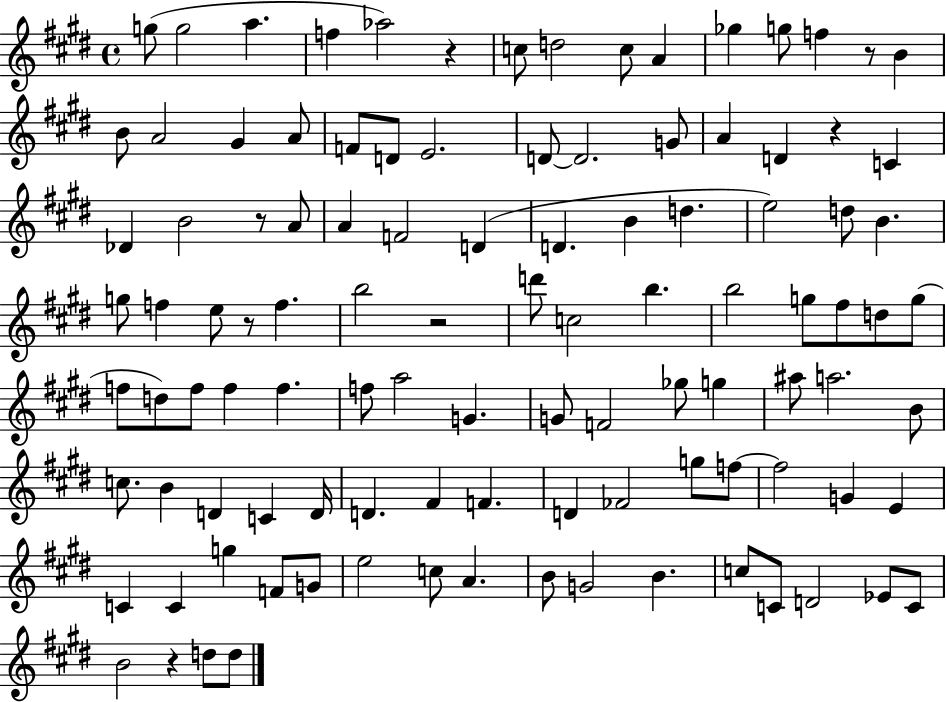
G5/e G5/h A5/q. F5/q Ab5/h R/q C5/e D5/h C5/e A4/q Gb5/q G5/e F5/q R/e B4/q B4/e A4/h G#4/q A4/e F4/e D4/e E4/h. D4/e D4/h. G4/e A4/q D4/q R/q C4/q Db4/q B4/h R/e A4/e A4/q F4/h D4/q D4/q. B4/q D5/q. E5/h D5/e B4/q. G5/e F5/q E5/e R/e F5/q. B5/h R/h D6/e C5/h B5/q. B5/h G5/e F#5/e D5/e G5/e F5/e D5/e F5/e F5/q F5/q. F5/e A5/h G4/q. G4/e F4/h Gb5/e G5/q A#5/e A5/h. B4/e C5/e. B4/q D4/q C4/q D4/s D4/q. F#4/q F4/q. D4/q Fb4/h G5/e F5/e F5/h G4/q E4/q C4/q C4/q G5/q F4/e G4/e E5/h C5/e A4/q. B4/e G4/h B4/q. C5/e C4/e D4/h Eb4/e C4/e B4/h R/q D5/e D5/e